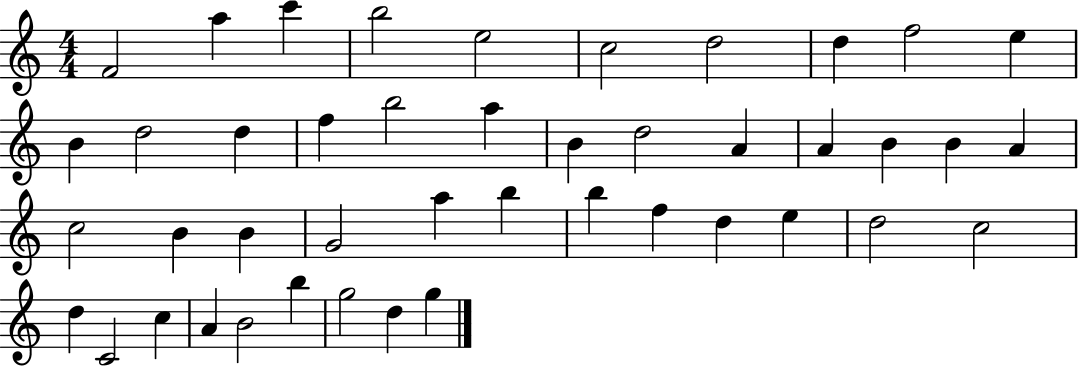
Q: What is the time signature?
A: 4/4